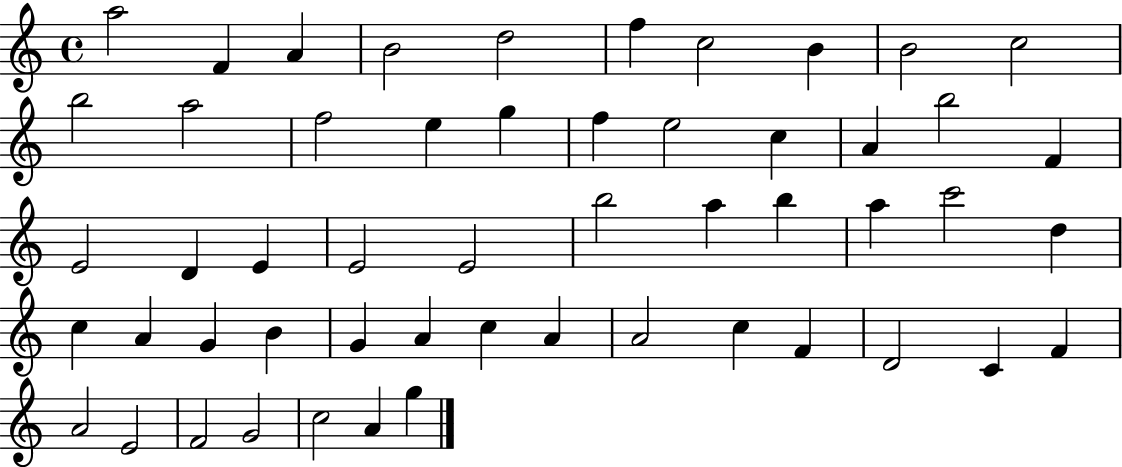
A5/h F4/q A4/q B4/h D5/h F5/q C5/h B4/q B4/h C5/h B5/h A5/h F5/h E5/q G5/q F5/q E5/h C5/q A4/q B5/h F4/q E4/h D4/q E4/q E4/h E4/h B5/h A5/q B5/q A5/q C6/h D5/q C5/q A4/q G4/q B4/q G4/q A4/q C5/q A4/q A4/h C5/q F4/q D4/h C4/q F4/q A4/h E4/h F4/h G4/h C5/h A4/q G5/q